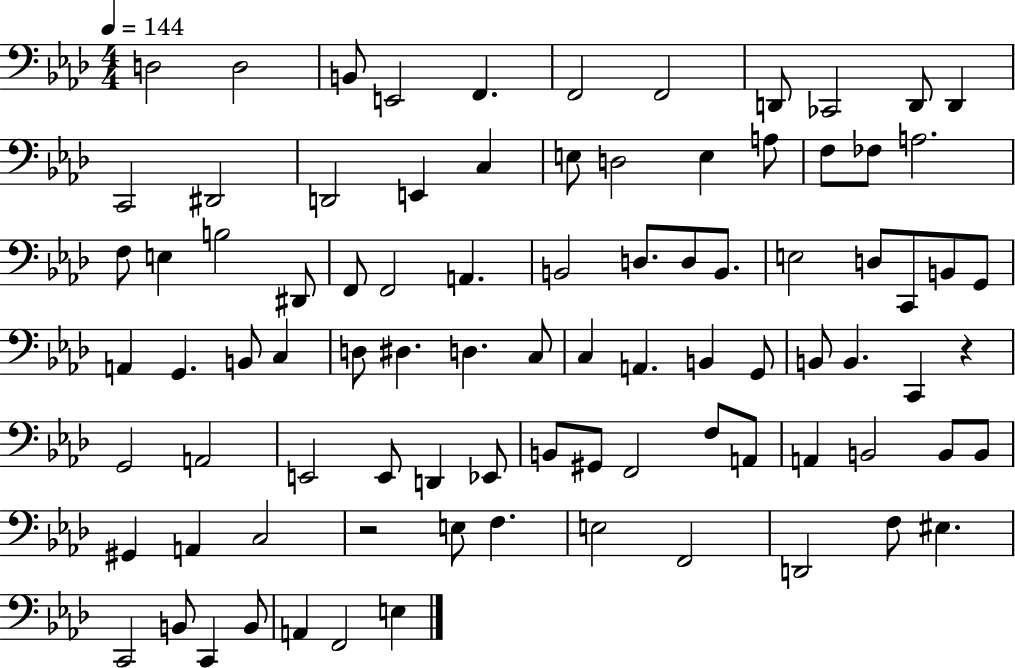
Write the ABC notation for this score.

X:1
T:
M:4/4
L:1/8
Q:1/4=144
K:Ab clef=bass
=D,4 =D,4 | =B,, =E,,4 F,,3 | F,,4 F,,4 | =D,, _C,,4 =D,, =D,,2 |
C,,4 ^D,,4 | =D,,4 =E,,2 C,2 | =E, =D,4 =E,2 =A, | F, _F, =A,6 |
F, =E,2 =B,4 ^D,, | F,, F,,4 =A,,3 | =B,,4 =D,3/2 =D, =B,,3/2 | =E,4 =D, C,, =B,, G,, |
=A,,2 G,,3 =B,, C,2 | =D, ^D,3 =D,3 C, | C,2 =A,,3 =B,,2 G,, | =B,, =B,,3 C,,2 z2 |
G,,4 =A,,4 | =E,,4 =E,, =D,,2 _E,, | =B,, ^G,, F,,4 F, =A,, | =A,,2 =B,,4 =B,, =B,, |
^G,,2 =A,,2 C,4 | z4 =E, F,3 | =E,4 F,,4 | =D,,4 F, ^E,3 |
C,,4 =B,, C,,2 =B,, | =A,,2 F,,4 =E,2 |]